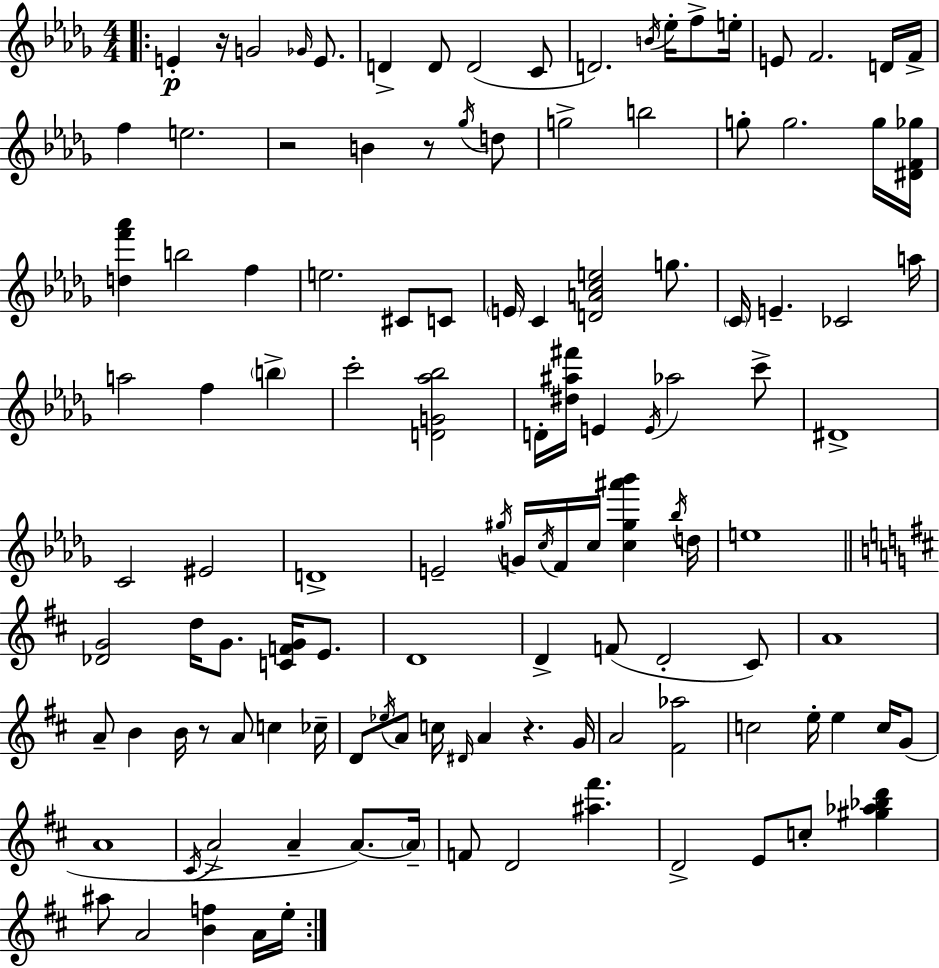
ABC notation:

X:1
T:
M:4/4
L:1/8
K:Bbm
|: !p!.=E2 z/2 =G4 {_G/2} =E3/2 | !accent!=D2 =D (=D4 C | =D6) {/=B/2} .e/2 !accent!f .=e/2 | =E F6 =D/2 !accent!F/2 |
f2 =e6 | z4 =B2 z {/g/2} =d | !accent!=g4 =b4 | .=g =g6 =g/2 [^DF_g]/2 |
[=df'a']2 =b4 f2 | =e6 ^C =C | =E/2 C2 [=D=Ac=e]4 =g3/2 | C/2 !tenuto!=E3 _C4 =a/2 |
=a4 f2 !accent!=b2 | .c'4 [=D=Gab]4 | .=D/2 [^d^a^f']/2 =E2 {/=E/2} _a4 !accent!c' | !accent!^D8 |
C4 ^E4 | !accent!=D8 | !tenuto!=E4 {/^g/2} =G/2 {/c/2} F/2 c/2 [c^g^a'b']2 {/b/2} =d/2 | =e8 ||
K:Bm
[_DG]4 =d/2 G3/2 [=C=FG]/2 E3/2 | D8 | !accent!D2 (=F .D4 C) | A8 |
!tenuto!A B2 B/2 z A =c2 !tenuto!_c/2 | D {/_e/2} A =c/2 {^D/2} A2 z3 G/2 | A4 [F_a]4 | =c4 .e/2 e2 =c/2 (G |
A8 | {/C/2} !accent!A4 !tenuto!A2 A3/2-) !tenuto!A/2 | =F D4 [^a^f']3 | !accent!D4 E .=c [^g_a_bd']2 |
^a =A4 [B=f]2 =A/2 .e/2 :|